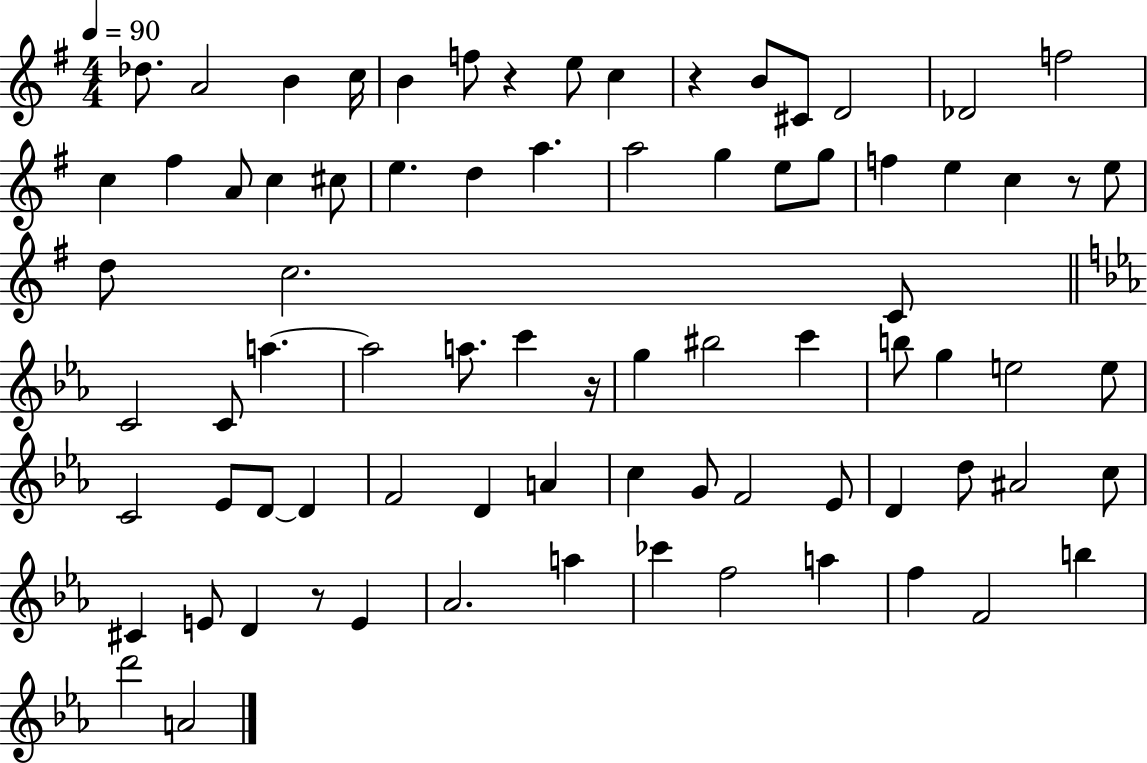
{
  \clef treble
  \numericTimeSignature
  \time 4/4
  \key g \major
  \tempo 4 = 90
  des''8. a'2 b'4 c''16 | b'4 f''8 r4 e''8 c''4 | r4 b'8 cis'8 d'2 | des'2 f''2 | \break c''4 fis''4 a'8 c''4 cis''8 | e''4. d''4 a''4. | a''2 g''4 e''8 g''8 | f''4 e''4 c''4 r8 e''8 | \break d''8 c''2. c'8 | \bar "||" \break \key c \minor c'2 c'8 a''4.~ | a''2 a''8. c'''4 r16 | g''4 bis''2 c'''4 | b''8 g''4 e''2 e''8 | \break c'2 ees'8 d'8~ d'4 | f'2 d'4 a'4 | c''4 g'8 f'2 ees'8 | d'4 d''8 ais'2 c''8 | \break cis'4 e'8 d'4 r8 e'4 | aes'2. a''4 | ces'''4 f''2 a''4 | f''4 f'2 b''4 | \break d'''2 a'2 | \bar "|."
}